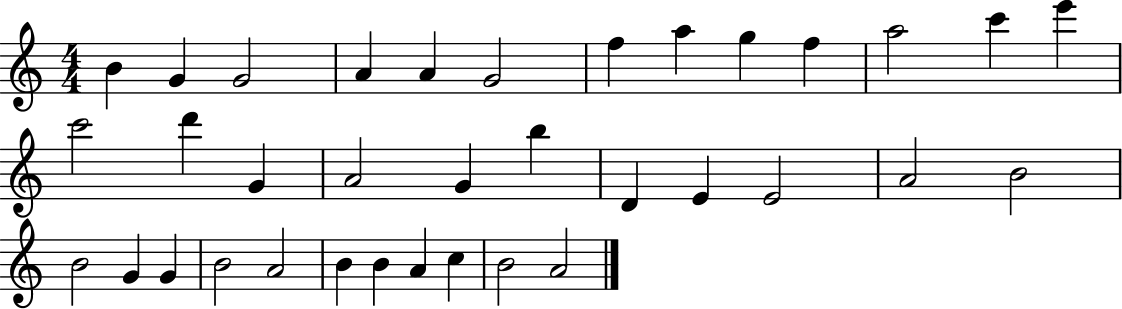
{
  \clef treble
  \numericTimeSignature
  \time 4/4
  \key c \major
  b'4 g'4 g'2 | a'4 a'4 g'2 | f''4 a''4 g''4 f''4 | a''2 c'''4 e'''4 | \break c'''2 d'''4 g'4 | a'2 g'4 b''4 | d'4 e'4 e'2 | a'2 b'2 | \break b'2 g'4 g'4 | b'2 a'2 | b'4 b'4 a'4 c''4 | b'2 a'2 | \break \bar "|."
}